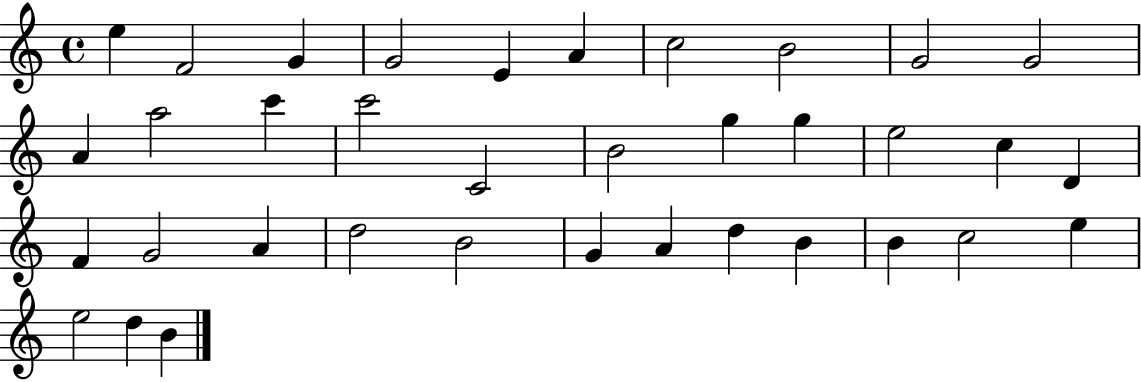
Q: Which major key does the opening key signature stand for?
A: C major